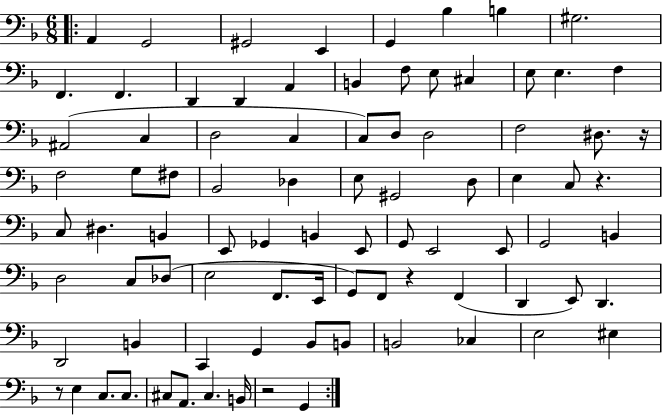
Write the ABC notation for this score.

X:1
T:
M:6/8
L:1/8
K:F clef=bass
|: A,,2 G,,4 | ^G,,4 E,,2 | G,,2 B,2 =B,2 | ^G,6 |
F,,3 F,,3 | D,,2 D,,2 A,,2 | =B,,2 F, E, ^C,2 | E, E,3 F,2 |
(^A,,4 C,2 | D,4 C,2 | C,) D, D,4 | F,4 ^D,3/2 z/2 |
F,4 G, ^F, | B,,4 _D,2 | E, ^G,,4 D, | E,2 C, z3 |
C, ^D,3 =B,,2 | E,, _G,,2 =B,,2 E,, | G,, E,,4 E,, | G,,4 =B,,2 |
D,4 C, (_D, | E,4 F,,3/2 E,,/2 | G,,) F,, z2 (F,,2 | D,,2 E,,) D,,3 |
D,,4 =B,,2 | C,,2 G,,2 B,, =B,, | =B,,4 _C,2 | E,4 ^E,2 |
z E,2 C,3/2 C,3/2 | ^C, A,,3/2 ^C,3 =B,,/2 | z4 G,,2 :|